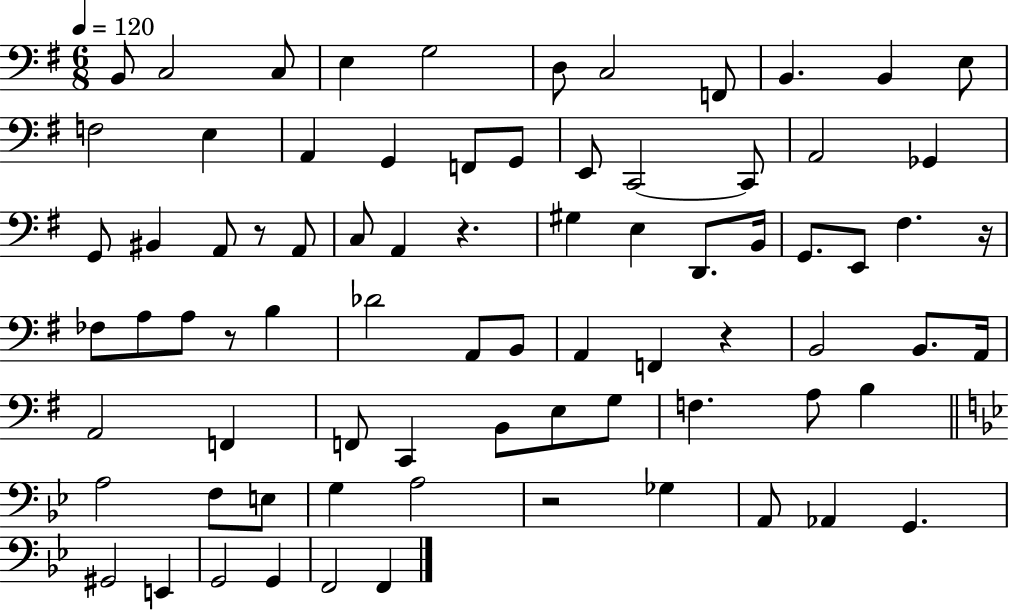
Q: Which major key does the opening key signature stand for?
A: G major